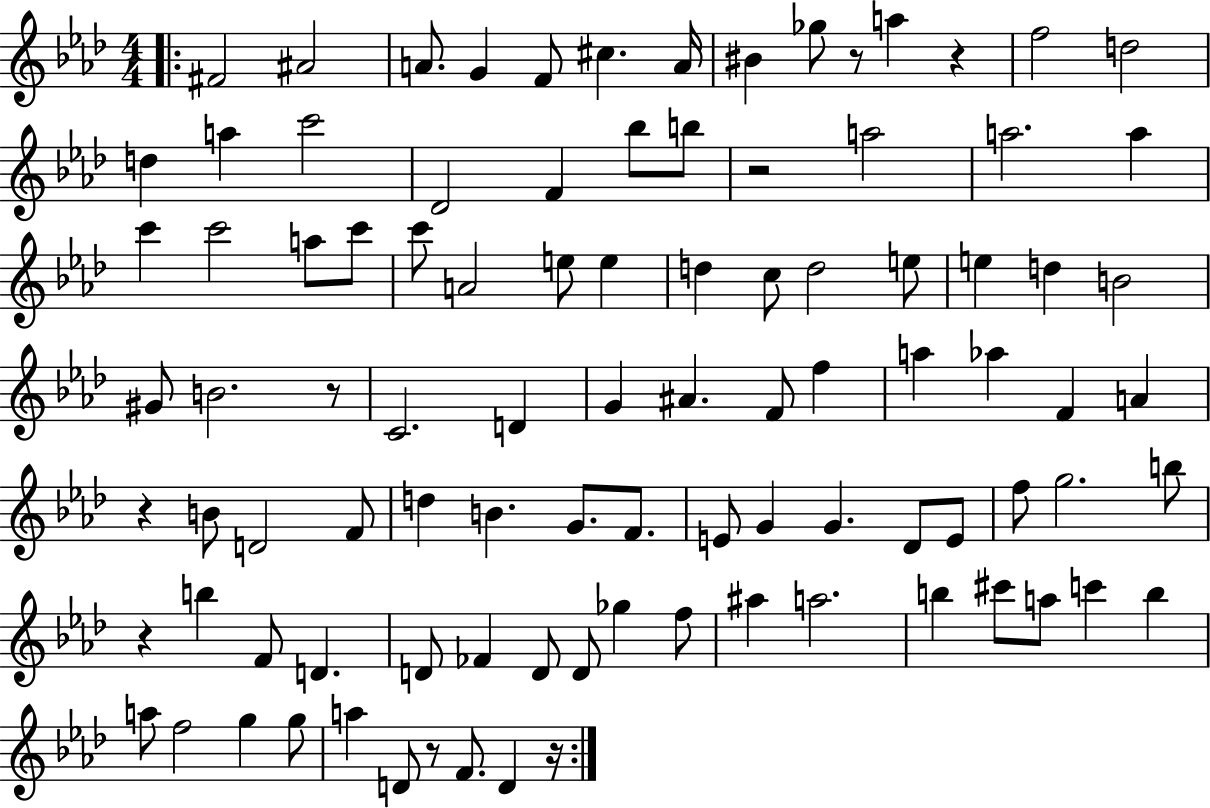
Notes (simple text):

F#4/h A#4/h A4/e. G4/q F4/e C#5/q. A4/s B#4/q Gb5/e R/e A5/q R/q F5/h D5/h D5/q A5/q C6/h Db4/h F4/q Bb5/e B5/e R/h A5/h A5/h. A5/q C6/q C6/h A5/e C6/e C6/e A4/h E5/e E5/q D5/q C5/e D5/h E5/e E5/q D5/q B4/h G#4/e B4/h. R/e C4/h. D4/q G4/q A#4/q. F4/e F5/q A5/q Ab5/q F4/q A4/q R/q B4/e D4/h F4/e D5/q B4/q. G4/e. F4/e. E4/e G4/q G4/q. Db4/e E4/e F5/e G5/h. B5/e R/q B5/q F4/e D4/q. D4/e Fb4/q D4/e D4/e Gb5/q F5/e A#5/q A5/h. B5/q C#6/e A5/e C6/q B5/q A5/e F5/h G5/q G5/e A5/q D4/e R/e F4/e. D4/q R/s